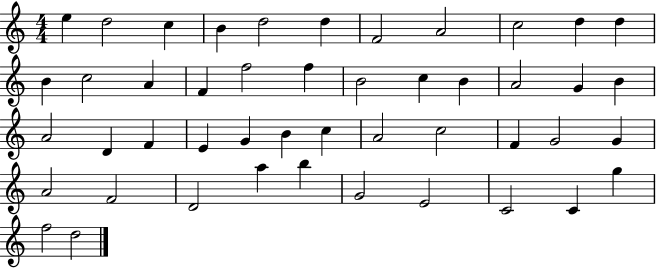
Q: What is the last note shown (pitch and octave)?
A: D5